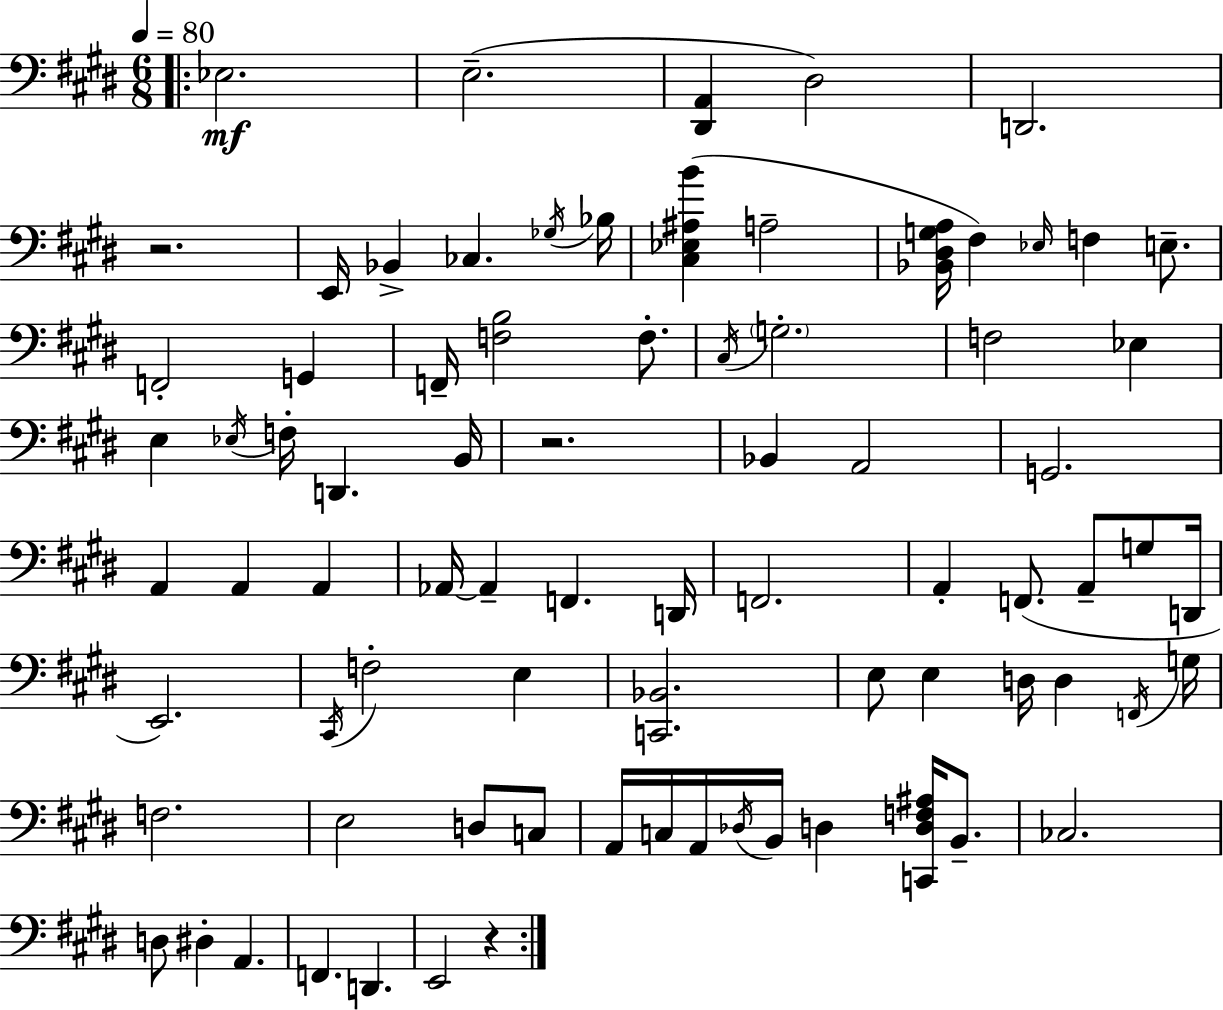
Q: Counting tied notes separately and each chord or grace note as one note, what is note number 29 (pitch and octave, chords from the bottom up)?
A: F3